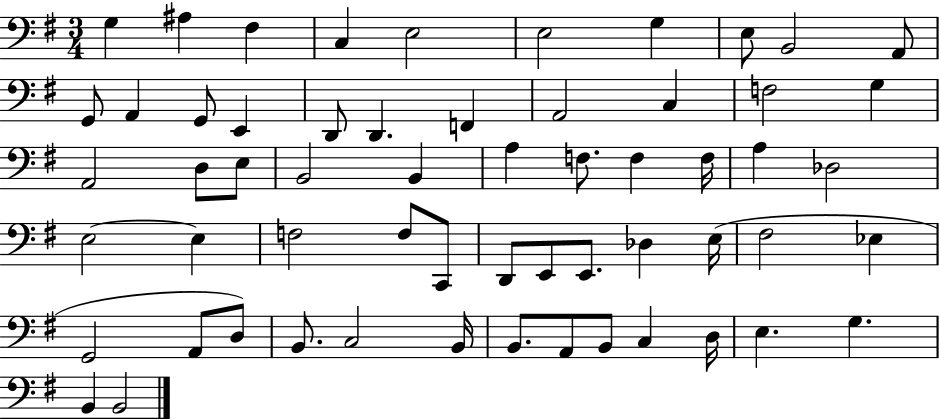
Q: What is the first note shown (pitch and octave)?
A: G3